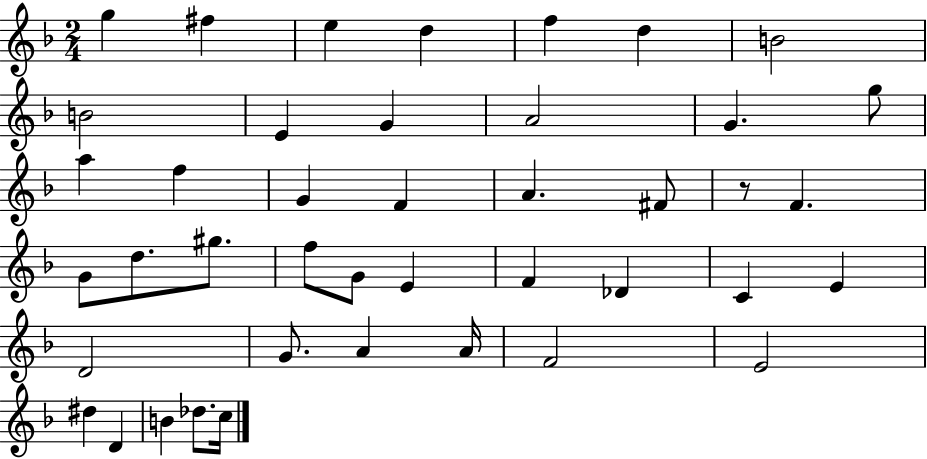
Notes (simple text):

G5/q F#5/q E5/q D5/q F5/q D5/q B4/h B4/h E4/q G4/q A4/h G4/q. G5/e A5/q F5/q G4/q F4/q A4/q. F#4/e R/e F4/q. G4/e D5/e. G#5/e. F5/e G4/e E4/q F4/q Db4/q C4/q E4/q D4/h G4/e. A4/q A4/s F4/h E4/h D#5/q D4/q B4/q Db5/e. C5/s